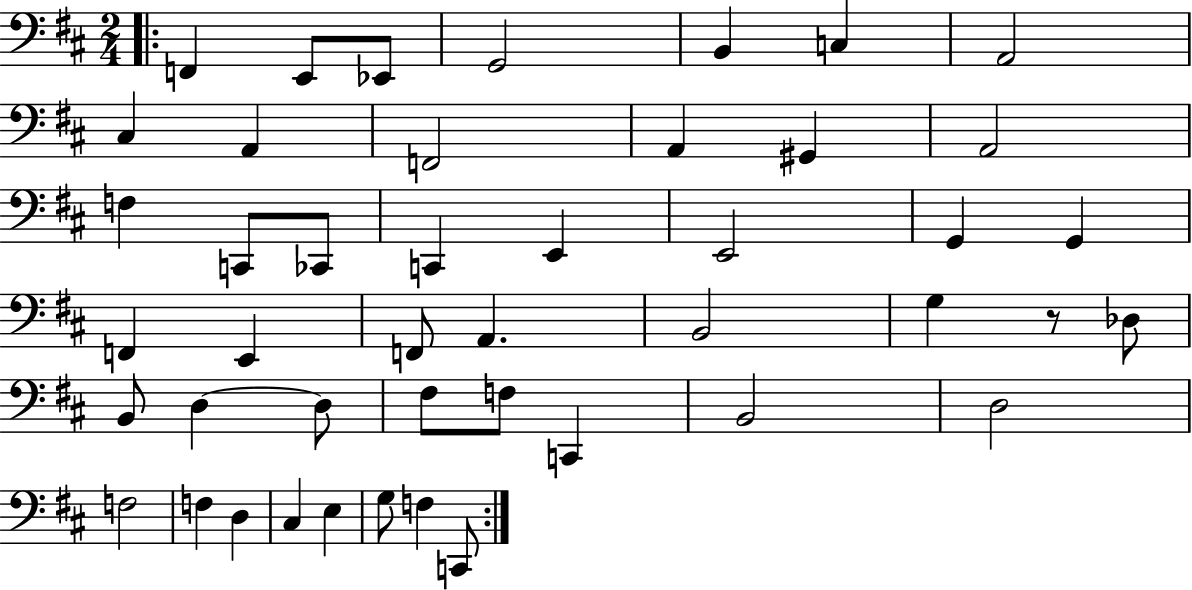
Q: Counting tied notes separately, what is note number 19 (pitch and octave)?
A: E2